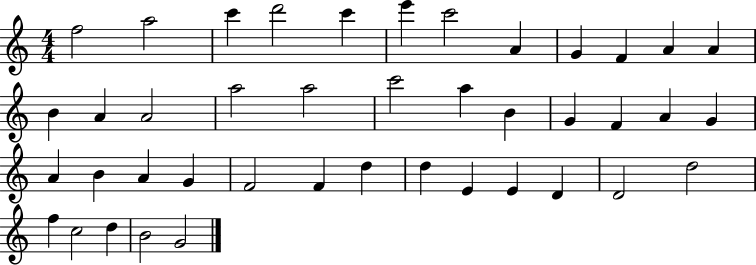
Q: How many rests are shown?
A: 0